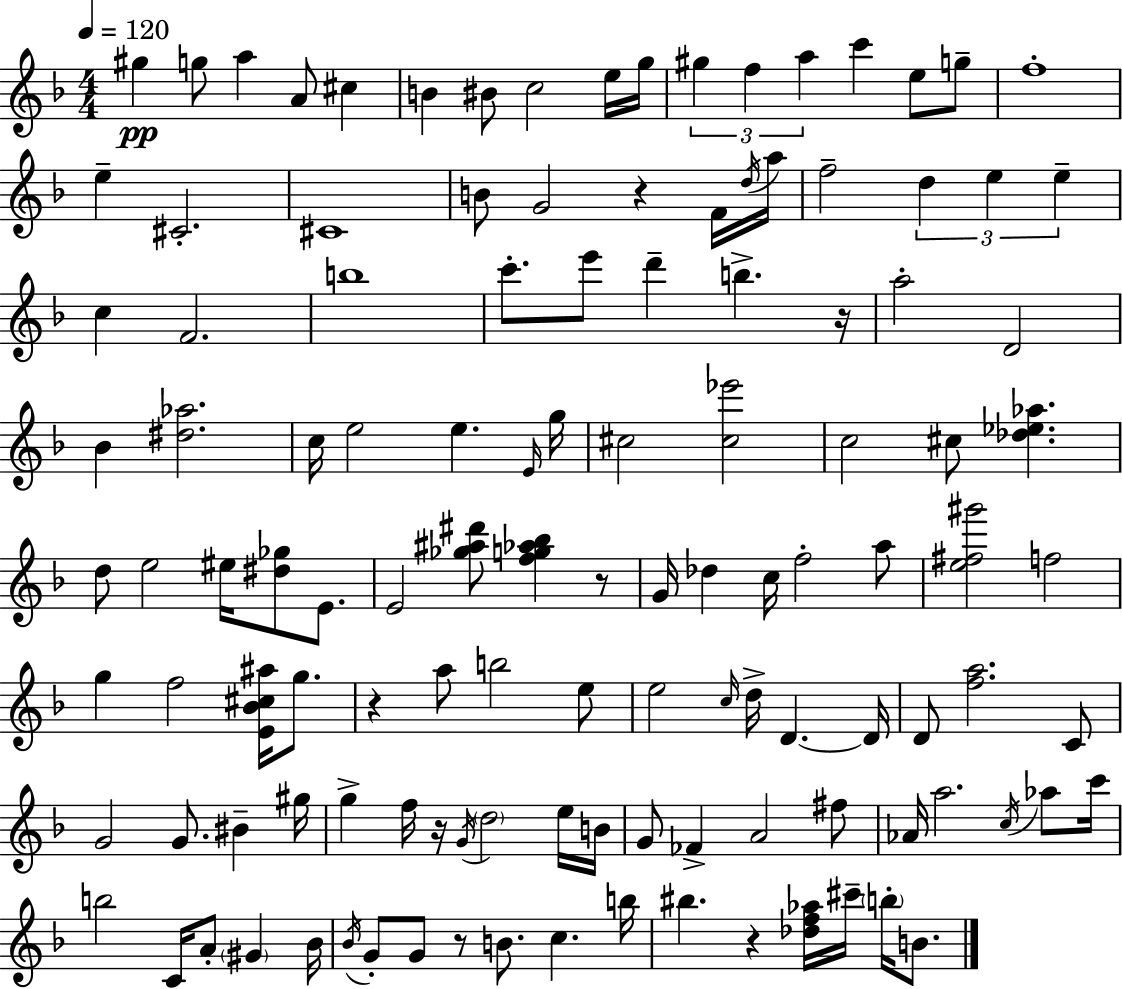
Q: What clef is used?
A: treble